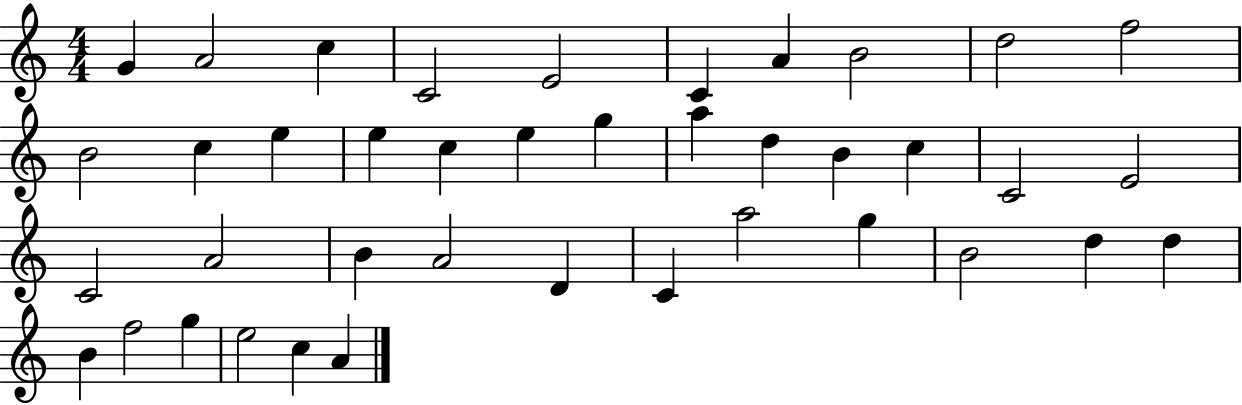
X:1
T:
M:4/4
L:1/8
K:C
G2 A4 c2 | C4 E4 | C2 A2 B4 | d4 f4 |
B4 c2 e2 | e2 c2 e2 g2 | a2 d2 B2 c2 | C4 E4 |
C4 A4 | B2 A4 D2 | C2 a4 g2 | B4 d2 d2 |
B2 f4 g2 | e4 c2 A2 |]